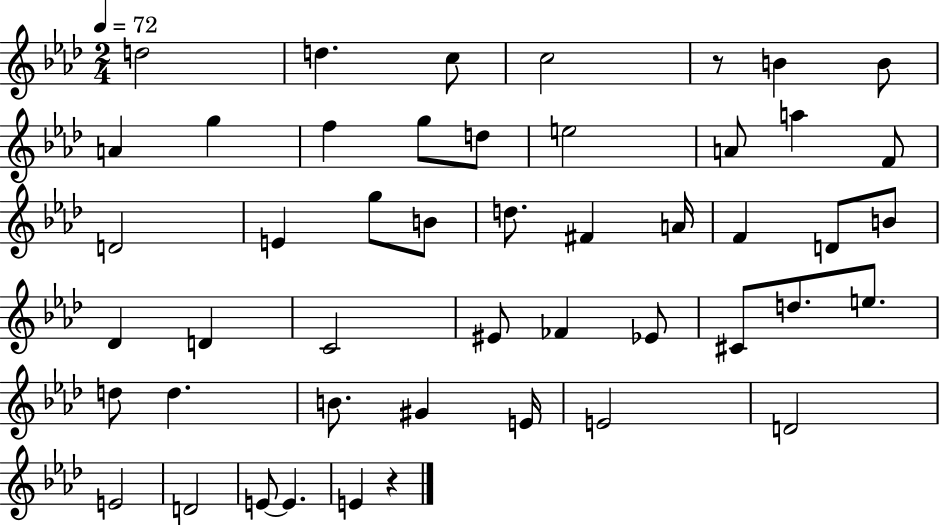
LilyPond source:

{
  \clef treble
  \numericTimeSignature
  \time 2/4
  \key aes \major
  \tempo 4 = 72
  d''2 | d''4. c''8 | c''2 | r8 b'4 b'8 | \break a'4 g''4 | f''4 g''8 d''8 | e''2 | a'8 a''4 f'8 | \break d'2 | e'4 g''8 b'8 | d''8. fis'4 a'16 | f'4 d'8 b'8 | \break des'4 d'4 | c'2 | eis'8 fes'4 ees'8 | cis'8 d''8. e''8. | \break d''8 d''4. | b'8. gis'4 e'16 | e'2 | d'2 | \break e'2 | d'2 | e'8~ e'4. | e'4 r4 | \break \bar "|."
}